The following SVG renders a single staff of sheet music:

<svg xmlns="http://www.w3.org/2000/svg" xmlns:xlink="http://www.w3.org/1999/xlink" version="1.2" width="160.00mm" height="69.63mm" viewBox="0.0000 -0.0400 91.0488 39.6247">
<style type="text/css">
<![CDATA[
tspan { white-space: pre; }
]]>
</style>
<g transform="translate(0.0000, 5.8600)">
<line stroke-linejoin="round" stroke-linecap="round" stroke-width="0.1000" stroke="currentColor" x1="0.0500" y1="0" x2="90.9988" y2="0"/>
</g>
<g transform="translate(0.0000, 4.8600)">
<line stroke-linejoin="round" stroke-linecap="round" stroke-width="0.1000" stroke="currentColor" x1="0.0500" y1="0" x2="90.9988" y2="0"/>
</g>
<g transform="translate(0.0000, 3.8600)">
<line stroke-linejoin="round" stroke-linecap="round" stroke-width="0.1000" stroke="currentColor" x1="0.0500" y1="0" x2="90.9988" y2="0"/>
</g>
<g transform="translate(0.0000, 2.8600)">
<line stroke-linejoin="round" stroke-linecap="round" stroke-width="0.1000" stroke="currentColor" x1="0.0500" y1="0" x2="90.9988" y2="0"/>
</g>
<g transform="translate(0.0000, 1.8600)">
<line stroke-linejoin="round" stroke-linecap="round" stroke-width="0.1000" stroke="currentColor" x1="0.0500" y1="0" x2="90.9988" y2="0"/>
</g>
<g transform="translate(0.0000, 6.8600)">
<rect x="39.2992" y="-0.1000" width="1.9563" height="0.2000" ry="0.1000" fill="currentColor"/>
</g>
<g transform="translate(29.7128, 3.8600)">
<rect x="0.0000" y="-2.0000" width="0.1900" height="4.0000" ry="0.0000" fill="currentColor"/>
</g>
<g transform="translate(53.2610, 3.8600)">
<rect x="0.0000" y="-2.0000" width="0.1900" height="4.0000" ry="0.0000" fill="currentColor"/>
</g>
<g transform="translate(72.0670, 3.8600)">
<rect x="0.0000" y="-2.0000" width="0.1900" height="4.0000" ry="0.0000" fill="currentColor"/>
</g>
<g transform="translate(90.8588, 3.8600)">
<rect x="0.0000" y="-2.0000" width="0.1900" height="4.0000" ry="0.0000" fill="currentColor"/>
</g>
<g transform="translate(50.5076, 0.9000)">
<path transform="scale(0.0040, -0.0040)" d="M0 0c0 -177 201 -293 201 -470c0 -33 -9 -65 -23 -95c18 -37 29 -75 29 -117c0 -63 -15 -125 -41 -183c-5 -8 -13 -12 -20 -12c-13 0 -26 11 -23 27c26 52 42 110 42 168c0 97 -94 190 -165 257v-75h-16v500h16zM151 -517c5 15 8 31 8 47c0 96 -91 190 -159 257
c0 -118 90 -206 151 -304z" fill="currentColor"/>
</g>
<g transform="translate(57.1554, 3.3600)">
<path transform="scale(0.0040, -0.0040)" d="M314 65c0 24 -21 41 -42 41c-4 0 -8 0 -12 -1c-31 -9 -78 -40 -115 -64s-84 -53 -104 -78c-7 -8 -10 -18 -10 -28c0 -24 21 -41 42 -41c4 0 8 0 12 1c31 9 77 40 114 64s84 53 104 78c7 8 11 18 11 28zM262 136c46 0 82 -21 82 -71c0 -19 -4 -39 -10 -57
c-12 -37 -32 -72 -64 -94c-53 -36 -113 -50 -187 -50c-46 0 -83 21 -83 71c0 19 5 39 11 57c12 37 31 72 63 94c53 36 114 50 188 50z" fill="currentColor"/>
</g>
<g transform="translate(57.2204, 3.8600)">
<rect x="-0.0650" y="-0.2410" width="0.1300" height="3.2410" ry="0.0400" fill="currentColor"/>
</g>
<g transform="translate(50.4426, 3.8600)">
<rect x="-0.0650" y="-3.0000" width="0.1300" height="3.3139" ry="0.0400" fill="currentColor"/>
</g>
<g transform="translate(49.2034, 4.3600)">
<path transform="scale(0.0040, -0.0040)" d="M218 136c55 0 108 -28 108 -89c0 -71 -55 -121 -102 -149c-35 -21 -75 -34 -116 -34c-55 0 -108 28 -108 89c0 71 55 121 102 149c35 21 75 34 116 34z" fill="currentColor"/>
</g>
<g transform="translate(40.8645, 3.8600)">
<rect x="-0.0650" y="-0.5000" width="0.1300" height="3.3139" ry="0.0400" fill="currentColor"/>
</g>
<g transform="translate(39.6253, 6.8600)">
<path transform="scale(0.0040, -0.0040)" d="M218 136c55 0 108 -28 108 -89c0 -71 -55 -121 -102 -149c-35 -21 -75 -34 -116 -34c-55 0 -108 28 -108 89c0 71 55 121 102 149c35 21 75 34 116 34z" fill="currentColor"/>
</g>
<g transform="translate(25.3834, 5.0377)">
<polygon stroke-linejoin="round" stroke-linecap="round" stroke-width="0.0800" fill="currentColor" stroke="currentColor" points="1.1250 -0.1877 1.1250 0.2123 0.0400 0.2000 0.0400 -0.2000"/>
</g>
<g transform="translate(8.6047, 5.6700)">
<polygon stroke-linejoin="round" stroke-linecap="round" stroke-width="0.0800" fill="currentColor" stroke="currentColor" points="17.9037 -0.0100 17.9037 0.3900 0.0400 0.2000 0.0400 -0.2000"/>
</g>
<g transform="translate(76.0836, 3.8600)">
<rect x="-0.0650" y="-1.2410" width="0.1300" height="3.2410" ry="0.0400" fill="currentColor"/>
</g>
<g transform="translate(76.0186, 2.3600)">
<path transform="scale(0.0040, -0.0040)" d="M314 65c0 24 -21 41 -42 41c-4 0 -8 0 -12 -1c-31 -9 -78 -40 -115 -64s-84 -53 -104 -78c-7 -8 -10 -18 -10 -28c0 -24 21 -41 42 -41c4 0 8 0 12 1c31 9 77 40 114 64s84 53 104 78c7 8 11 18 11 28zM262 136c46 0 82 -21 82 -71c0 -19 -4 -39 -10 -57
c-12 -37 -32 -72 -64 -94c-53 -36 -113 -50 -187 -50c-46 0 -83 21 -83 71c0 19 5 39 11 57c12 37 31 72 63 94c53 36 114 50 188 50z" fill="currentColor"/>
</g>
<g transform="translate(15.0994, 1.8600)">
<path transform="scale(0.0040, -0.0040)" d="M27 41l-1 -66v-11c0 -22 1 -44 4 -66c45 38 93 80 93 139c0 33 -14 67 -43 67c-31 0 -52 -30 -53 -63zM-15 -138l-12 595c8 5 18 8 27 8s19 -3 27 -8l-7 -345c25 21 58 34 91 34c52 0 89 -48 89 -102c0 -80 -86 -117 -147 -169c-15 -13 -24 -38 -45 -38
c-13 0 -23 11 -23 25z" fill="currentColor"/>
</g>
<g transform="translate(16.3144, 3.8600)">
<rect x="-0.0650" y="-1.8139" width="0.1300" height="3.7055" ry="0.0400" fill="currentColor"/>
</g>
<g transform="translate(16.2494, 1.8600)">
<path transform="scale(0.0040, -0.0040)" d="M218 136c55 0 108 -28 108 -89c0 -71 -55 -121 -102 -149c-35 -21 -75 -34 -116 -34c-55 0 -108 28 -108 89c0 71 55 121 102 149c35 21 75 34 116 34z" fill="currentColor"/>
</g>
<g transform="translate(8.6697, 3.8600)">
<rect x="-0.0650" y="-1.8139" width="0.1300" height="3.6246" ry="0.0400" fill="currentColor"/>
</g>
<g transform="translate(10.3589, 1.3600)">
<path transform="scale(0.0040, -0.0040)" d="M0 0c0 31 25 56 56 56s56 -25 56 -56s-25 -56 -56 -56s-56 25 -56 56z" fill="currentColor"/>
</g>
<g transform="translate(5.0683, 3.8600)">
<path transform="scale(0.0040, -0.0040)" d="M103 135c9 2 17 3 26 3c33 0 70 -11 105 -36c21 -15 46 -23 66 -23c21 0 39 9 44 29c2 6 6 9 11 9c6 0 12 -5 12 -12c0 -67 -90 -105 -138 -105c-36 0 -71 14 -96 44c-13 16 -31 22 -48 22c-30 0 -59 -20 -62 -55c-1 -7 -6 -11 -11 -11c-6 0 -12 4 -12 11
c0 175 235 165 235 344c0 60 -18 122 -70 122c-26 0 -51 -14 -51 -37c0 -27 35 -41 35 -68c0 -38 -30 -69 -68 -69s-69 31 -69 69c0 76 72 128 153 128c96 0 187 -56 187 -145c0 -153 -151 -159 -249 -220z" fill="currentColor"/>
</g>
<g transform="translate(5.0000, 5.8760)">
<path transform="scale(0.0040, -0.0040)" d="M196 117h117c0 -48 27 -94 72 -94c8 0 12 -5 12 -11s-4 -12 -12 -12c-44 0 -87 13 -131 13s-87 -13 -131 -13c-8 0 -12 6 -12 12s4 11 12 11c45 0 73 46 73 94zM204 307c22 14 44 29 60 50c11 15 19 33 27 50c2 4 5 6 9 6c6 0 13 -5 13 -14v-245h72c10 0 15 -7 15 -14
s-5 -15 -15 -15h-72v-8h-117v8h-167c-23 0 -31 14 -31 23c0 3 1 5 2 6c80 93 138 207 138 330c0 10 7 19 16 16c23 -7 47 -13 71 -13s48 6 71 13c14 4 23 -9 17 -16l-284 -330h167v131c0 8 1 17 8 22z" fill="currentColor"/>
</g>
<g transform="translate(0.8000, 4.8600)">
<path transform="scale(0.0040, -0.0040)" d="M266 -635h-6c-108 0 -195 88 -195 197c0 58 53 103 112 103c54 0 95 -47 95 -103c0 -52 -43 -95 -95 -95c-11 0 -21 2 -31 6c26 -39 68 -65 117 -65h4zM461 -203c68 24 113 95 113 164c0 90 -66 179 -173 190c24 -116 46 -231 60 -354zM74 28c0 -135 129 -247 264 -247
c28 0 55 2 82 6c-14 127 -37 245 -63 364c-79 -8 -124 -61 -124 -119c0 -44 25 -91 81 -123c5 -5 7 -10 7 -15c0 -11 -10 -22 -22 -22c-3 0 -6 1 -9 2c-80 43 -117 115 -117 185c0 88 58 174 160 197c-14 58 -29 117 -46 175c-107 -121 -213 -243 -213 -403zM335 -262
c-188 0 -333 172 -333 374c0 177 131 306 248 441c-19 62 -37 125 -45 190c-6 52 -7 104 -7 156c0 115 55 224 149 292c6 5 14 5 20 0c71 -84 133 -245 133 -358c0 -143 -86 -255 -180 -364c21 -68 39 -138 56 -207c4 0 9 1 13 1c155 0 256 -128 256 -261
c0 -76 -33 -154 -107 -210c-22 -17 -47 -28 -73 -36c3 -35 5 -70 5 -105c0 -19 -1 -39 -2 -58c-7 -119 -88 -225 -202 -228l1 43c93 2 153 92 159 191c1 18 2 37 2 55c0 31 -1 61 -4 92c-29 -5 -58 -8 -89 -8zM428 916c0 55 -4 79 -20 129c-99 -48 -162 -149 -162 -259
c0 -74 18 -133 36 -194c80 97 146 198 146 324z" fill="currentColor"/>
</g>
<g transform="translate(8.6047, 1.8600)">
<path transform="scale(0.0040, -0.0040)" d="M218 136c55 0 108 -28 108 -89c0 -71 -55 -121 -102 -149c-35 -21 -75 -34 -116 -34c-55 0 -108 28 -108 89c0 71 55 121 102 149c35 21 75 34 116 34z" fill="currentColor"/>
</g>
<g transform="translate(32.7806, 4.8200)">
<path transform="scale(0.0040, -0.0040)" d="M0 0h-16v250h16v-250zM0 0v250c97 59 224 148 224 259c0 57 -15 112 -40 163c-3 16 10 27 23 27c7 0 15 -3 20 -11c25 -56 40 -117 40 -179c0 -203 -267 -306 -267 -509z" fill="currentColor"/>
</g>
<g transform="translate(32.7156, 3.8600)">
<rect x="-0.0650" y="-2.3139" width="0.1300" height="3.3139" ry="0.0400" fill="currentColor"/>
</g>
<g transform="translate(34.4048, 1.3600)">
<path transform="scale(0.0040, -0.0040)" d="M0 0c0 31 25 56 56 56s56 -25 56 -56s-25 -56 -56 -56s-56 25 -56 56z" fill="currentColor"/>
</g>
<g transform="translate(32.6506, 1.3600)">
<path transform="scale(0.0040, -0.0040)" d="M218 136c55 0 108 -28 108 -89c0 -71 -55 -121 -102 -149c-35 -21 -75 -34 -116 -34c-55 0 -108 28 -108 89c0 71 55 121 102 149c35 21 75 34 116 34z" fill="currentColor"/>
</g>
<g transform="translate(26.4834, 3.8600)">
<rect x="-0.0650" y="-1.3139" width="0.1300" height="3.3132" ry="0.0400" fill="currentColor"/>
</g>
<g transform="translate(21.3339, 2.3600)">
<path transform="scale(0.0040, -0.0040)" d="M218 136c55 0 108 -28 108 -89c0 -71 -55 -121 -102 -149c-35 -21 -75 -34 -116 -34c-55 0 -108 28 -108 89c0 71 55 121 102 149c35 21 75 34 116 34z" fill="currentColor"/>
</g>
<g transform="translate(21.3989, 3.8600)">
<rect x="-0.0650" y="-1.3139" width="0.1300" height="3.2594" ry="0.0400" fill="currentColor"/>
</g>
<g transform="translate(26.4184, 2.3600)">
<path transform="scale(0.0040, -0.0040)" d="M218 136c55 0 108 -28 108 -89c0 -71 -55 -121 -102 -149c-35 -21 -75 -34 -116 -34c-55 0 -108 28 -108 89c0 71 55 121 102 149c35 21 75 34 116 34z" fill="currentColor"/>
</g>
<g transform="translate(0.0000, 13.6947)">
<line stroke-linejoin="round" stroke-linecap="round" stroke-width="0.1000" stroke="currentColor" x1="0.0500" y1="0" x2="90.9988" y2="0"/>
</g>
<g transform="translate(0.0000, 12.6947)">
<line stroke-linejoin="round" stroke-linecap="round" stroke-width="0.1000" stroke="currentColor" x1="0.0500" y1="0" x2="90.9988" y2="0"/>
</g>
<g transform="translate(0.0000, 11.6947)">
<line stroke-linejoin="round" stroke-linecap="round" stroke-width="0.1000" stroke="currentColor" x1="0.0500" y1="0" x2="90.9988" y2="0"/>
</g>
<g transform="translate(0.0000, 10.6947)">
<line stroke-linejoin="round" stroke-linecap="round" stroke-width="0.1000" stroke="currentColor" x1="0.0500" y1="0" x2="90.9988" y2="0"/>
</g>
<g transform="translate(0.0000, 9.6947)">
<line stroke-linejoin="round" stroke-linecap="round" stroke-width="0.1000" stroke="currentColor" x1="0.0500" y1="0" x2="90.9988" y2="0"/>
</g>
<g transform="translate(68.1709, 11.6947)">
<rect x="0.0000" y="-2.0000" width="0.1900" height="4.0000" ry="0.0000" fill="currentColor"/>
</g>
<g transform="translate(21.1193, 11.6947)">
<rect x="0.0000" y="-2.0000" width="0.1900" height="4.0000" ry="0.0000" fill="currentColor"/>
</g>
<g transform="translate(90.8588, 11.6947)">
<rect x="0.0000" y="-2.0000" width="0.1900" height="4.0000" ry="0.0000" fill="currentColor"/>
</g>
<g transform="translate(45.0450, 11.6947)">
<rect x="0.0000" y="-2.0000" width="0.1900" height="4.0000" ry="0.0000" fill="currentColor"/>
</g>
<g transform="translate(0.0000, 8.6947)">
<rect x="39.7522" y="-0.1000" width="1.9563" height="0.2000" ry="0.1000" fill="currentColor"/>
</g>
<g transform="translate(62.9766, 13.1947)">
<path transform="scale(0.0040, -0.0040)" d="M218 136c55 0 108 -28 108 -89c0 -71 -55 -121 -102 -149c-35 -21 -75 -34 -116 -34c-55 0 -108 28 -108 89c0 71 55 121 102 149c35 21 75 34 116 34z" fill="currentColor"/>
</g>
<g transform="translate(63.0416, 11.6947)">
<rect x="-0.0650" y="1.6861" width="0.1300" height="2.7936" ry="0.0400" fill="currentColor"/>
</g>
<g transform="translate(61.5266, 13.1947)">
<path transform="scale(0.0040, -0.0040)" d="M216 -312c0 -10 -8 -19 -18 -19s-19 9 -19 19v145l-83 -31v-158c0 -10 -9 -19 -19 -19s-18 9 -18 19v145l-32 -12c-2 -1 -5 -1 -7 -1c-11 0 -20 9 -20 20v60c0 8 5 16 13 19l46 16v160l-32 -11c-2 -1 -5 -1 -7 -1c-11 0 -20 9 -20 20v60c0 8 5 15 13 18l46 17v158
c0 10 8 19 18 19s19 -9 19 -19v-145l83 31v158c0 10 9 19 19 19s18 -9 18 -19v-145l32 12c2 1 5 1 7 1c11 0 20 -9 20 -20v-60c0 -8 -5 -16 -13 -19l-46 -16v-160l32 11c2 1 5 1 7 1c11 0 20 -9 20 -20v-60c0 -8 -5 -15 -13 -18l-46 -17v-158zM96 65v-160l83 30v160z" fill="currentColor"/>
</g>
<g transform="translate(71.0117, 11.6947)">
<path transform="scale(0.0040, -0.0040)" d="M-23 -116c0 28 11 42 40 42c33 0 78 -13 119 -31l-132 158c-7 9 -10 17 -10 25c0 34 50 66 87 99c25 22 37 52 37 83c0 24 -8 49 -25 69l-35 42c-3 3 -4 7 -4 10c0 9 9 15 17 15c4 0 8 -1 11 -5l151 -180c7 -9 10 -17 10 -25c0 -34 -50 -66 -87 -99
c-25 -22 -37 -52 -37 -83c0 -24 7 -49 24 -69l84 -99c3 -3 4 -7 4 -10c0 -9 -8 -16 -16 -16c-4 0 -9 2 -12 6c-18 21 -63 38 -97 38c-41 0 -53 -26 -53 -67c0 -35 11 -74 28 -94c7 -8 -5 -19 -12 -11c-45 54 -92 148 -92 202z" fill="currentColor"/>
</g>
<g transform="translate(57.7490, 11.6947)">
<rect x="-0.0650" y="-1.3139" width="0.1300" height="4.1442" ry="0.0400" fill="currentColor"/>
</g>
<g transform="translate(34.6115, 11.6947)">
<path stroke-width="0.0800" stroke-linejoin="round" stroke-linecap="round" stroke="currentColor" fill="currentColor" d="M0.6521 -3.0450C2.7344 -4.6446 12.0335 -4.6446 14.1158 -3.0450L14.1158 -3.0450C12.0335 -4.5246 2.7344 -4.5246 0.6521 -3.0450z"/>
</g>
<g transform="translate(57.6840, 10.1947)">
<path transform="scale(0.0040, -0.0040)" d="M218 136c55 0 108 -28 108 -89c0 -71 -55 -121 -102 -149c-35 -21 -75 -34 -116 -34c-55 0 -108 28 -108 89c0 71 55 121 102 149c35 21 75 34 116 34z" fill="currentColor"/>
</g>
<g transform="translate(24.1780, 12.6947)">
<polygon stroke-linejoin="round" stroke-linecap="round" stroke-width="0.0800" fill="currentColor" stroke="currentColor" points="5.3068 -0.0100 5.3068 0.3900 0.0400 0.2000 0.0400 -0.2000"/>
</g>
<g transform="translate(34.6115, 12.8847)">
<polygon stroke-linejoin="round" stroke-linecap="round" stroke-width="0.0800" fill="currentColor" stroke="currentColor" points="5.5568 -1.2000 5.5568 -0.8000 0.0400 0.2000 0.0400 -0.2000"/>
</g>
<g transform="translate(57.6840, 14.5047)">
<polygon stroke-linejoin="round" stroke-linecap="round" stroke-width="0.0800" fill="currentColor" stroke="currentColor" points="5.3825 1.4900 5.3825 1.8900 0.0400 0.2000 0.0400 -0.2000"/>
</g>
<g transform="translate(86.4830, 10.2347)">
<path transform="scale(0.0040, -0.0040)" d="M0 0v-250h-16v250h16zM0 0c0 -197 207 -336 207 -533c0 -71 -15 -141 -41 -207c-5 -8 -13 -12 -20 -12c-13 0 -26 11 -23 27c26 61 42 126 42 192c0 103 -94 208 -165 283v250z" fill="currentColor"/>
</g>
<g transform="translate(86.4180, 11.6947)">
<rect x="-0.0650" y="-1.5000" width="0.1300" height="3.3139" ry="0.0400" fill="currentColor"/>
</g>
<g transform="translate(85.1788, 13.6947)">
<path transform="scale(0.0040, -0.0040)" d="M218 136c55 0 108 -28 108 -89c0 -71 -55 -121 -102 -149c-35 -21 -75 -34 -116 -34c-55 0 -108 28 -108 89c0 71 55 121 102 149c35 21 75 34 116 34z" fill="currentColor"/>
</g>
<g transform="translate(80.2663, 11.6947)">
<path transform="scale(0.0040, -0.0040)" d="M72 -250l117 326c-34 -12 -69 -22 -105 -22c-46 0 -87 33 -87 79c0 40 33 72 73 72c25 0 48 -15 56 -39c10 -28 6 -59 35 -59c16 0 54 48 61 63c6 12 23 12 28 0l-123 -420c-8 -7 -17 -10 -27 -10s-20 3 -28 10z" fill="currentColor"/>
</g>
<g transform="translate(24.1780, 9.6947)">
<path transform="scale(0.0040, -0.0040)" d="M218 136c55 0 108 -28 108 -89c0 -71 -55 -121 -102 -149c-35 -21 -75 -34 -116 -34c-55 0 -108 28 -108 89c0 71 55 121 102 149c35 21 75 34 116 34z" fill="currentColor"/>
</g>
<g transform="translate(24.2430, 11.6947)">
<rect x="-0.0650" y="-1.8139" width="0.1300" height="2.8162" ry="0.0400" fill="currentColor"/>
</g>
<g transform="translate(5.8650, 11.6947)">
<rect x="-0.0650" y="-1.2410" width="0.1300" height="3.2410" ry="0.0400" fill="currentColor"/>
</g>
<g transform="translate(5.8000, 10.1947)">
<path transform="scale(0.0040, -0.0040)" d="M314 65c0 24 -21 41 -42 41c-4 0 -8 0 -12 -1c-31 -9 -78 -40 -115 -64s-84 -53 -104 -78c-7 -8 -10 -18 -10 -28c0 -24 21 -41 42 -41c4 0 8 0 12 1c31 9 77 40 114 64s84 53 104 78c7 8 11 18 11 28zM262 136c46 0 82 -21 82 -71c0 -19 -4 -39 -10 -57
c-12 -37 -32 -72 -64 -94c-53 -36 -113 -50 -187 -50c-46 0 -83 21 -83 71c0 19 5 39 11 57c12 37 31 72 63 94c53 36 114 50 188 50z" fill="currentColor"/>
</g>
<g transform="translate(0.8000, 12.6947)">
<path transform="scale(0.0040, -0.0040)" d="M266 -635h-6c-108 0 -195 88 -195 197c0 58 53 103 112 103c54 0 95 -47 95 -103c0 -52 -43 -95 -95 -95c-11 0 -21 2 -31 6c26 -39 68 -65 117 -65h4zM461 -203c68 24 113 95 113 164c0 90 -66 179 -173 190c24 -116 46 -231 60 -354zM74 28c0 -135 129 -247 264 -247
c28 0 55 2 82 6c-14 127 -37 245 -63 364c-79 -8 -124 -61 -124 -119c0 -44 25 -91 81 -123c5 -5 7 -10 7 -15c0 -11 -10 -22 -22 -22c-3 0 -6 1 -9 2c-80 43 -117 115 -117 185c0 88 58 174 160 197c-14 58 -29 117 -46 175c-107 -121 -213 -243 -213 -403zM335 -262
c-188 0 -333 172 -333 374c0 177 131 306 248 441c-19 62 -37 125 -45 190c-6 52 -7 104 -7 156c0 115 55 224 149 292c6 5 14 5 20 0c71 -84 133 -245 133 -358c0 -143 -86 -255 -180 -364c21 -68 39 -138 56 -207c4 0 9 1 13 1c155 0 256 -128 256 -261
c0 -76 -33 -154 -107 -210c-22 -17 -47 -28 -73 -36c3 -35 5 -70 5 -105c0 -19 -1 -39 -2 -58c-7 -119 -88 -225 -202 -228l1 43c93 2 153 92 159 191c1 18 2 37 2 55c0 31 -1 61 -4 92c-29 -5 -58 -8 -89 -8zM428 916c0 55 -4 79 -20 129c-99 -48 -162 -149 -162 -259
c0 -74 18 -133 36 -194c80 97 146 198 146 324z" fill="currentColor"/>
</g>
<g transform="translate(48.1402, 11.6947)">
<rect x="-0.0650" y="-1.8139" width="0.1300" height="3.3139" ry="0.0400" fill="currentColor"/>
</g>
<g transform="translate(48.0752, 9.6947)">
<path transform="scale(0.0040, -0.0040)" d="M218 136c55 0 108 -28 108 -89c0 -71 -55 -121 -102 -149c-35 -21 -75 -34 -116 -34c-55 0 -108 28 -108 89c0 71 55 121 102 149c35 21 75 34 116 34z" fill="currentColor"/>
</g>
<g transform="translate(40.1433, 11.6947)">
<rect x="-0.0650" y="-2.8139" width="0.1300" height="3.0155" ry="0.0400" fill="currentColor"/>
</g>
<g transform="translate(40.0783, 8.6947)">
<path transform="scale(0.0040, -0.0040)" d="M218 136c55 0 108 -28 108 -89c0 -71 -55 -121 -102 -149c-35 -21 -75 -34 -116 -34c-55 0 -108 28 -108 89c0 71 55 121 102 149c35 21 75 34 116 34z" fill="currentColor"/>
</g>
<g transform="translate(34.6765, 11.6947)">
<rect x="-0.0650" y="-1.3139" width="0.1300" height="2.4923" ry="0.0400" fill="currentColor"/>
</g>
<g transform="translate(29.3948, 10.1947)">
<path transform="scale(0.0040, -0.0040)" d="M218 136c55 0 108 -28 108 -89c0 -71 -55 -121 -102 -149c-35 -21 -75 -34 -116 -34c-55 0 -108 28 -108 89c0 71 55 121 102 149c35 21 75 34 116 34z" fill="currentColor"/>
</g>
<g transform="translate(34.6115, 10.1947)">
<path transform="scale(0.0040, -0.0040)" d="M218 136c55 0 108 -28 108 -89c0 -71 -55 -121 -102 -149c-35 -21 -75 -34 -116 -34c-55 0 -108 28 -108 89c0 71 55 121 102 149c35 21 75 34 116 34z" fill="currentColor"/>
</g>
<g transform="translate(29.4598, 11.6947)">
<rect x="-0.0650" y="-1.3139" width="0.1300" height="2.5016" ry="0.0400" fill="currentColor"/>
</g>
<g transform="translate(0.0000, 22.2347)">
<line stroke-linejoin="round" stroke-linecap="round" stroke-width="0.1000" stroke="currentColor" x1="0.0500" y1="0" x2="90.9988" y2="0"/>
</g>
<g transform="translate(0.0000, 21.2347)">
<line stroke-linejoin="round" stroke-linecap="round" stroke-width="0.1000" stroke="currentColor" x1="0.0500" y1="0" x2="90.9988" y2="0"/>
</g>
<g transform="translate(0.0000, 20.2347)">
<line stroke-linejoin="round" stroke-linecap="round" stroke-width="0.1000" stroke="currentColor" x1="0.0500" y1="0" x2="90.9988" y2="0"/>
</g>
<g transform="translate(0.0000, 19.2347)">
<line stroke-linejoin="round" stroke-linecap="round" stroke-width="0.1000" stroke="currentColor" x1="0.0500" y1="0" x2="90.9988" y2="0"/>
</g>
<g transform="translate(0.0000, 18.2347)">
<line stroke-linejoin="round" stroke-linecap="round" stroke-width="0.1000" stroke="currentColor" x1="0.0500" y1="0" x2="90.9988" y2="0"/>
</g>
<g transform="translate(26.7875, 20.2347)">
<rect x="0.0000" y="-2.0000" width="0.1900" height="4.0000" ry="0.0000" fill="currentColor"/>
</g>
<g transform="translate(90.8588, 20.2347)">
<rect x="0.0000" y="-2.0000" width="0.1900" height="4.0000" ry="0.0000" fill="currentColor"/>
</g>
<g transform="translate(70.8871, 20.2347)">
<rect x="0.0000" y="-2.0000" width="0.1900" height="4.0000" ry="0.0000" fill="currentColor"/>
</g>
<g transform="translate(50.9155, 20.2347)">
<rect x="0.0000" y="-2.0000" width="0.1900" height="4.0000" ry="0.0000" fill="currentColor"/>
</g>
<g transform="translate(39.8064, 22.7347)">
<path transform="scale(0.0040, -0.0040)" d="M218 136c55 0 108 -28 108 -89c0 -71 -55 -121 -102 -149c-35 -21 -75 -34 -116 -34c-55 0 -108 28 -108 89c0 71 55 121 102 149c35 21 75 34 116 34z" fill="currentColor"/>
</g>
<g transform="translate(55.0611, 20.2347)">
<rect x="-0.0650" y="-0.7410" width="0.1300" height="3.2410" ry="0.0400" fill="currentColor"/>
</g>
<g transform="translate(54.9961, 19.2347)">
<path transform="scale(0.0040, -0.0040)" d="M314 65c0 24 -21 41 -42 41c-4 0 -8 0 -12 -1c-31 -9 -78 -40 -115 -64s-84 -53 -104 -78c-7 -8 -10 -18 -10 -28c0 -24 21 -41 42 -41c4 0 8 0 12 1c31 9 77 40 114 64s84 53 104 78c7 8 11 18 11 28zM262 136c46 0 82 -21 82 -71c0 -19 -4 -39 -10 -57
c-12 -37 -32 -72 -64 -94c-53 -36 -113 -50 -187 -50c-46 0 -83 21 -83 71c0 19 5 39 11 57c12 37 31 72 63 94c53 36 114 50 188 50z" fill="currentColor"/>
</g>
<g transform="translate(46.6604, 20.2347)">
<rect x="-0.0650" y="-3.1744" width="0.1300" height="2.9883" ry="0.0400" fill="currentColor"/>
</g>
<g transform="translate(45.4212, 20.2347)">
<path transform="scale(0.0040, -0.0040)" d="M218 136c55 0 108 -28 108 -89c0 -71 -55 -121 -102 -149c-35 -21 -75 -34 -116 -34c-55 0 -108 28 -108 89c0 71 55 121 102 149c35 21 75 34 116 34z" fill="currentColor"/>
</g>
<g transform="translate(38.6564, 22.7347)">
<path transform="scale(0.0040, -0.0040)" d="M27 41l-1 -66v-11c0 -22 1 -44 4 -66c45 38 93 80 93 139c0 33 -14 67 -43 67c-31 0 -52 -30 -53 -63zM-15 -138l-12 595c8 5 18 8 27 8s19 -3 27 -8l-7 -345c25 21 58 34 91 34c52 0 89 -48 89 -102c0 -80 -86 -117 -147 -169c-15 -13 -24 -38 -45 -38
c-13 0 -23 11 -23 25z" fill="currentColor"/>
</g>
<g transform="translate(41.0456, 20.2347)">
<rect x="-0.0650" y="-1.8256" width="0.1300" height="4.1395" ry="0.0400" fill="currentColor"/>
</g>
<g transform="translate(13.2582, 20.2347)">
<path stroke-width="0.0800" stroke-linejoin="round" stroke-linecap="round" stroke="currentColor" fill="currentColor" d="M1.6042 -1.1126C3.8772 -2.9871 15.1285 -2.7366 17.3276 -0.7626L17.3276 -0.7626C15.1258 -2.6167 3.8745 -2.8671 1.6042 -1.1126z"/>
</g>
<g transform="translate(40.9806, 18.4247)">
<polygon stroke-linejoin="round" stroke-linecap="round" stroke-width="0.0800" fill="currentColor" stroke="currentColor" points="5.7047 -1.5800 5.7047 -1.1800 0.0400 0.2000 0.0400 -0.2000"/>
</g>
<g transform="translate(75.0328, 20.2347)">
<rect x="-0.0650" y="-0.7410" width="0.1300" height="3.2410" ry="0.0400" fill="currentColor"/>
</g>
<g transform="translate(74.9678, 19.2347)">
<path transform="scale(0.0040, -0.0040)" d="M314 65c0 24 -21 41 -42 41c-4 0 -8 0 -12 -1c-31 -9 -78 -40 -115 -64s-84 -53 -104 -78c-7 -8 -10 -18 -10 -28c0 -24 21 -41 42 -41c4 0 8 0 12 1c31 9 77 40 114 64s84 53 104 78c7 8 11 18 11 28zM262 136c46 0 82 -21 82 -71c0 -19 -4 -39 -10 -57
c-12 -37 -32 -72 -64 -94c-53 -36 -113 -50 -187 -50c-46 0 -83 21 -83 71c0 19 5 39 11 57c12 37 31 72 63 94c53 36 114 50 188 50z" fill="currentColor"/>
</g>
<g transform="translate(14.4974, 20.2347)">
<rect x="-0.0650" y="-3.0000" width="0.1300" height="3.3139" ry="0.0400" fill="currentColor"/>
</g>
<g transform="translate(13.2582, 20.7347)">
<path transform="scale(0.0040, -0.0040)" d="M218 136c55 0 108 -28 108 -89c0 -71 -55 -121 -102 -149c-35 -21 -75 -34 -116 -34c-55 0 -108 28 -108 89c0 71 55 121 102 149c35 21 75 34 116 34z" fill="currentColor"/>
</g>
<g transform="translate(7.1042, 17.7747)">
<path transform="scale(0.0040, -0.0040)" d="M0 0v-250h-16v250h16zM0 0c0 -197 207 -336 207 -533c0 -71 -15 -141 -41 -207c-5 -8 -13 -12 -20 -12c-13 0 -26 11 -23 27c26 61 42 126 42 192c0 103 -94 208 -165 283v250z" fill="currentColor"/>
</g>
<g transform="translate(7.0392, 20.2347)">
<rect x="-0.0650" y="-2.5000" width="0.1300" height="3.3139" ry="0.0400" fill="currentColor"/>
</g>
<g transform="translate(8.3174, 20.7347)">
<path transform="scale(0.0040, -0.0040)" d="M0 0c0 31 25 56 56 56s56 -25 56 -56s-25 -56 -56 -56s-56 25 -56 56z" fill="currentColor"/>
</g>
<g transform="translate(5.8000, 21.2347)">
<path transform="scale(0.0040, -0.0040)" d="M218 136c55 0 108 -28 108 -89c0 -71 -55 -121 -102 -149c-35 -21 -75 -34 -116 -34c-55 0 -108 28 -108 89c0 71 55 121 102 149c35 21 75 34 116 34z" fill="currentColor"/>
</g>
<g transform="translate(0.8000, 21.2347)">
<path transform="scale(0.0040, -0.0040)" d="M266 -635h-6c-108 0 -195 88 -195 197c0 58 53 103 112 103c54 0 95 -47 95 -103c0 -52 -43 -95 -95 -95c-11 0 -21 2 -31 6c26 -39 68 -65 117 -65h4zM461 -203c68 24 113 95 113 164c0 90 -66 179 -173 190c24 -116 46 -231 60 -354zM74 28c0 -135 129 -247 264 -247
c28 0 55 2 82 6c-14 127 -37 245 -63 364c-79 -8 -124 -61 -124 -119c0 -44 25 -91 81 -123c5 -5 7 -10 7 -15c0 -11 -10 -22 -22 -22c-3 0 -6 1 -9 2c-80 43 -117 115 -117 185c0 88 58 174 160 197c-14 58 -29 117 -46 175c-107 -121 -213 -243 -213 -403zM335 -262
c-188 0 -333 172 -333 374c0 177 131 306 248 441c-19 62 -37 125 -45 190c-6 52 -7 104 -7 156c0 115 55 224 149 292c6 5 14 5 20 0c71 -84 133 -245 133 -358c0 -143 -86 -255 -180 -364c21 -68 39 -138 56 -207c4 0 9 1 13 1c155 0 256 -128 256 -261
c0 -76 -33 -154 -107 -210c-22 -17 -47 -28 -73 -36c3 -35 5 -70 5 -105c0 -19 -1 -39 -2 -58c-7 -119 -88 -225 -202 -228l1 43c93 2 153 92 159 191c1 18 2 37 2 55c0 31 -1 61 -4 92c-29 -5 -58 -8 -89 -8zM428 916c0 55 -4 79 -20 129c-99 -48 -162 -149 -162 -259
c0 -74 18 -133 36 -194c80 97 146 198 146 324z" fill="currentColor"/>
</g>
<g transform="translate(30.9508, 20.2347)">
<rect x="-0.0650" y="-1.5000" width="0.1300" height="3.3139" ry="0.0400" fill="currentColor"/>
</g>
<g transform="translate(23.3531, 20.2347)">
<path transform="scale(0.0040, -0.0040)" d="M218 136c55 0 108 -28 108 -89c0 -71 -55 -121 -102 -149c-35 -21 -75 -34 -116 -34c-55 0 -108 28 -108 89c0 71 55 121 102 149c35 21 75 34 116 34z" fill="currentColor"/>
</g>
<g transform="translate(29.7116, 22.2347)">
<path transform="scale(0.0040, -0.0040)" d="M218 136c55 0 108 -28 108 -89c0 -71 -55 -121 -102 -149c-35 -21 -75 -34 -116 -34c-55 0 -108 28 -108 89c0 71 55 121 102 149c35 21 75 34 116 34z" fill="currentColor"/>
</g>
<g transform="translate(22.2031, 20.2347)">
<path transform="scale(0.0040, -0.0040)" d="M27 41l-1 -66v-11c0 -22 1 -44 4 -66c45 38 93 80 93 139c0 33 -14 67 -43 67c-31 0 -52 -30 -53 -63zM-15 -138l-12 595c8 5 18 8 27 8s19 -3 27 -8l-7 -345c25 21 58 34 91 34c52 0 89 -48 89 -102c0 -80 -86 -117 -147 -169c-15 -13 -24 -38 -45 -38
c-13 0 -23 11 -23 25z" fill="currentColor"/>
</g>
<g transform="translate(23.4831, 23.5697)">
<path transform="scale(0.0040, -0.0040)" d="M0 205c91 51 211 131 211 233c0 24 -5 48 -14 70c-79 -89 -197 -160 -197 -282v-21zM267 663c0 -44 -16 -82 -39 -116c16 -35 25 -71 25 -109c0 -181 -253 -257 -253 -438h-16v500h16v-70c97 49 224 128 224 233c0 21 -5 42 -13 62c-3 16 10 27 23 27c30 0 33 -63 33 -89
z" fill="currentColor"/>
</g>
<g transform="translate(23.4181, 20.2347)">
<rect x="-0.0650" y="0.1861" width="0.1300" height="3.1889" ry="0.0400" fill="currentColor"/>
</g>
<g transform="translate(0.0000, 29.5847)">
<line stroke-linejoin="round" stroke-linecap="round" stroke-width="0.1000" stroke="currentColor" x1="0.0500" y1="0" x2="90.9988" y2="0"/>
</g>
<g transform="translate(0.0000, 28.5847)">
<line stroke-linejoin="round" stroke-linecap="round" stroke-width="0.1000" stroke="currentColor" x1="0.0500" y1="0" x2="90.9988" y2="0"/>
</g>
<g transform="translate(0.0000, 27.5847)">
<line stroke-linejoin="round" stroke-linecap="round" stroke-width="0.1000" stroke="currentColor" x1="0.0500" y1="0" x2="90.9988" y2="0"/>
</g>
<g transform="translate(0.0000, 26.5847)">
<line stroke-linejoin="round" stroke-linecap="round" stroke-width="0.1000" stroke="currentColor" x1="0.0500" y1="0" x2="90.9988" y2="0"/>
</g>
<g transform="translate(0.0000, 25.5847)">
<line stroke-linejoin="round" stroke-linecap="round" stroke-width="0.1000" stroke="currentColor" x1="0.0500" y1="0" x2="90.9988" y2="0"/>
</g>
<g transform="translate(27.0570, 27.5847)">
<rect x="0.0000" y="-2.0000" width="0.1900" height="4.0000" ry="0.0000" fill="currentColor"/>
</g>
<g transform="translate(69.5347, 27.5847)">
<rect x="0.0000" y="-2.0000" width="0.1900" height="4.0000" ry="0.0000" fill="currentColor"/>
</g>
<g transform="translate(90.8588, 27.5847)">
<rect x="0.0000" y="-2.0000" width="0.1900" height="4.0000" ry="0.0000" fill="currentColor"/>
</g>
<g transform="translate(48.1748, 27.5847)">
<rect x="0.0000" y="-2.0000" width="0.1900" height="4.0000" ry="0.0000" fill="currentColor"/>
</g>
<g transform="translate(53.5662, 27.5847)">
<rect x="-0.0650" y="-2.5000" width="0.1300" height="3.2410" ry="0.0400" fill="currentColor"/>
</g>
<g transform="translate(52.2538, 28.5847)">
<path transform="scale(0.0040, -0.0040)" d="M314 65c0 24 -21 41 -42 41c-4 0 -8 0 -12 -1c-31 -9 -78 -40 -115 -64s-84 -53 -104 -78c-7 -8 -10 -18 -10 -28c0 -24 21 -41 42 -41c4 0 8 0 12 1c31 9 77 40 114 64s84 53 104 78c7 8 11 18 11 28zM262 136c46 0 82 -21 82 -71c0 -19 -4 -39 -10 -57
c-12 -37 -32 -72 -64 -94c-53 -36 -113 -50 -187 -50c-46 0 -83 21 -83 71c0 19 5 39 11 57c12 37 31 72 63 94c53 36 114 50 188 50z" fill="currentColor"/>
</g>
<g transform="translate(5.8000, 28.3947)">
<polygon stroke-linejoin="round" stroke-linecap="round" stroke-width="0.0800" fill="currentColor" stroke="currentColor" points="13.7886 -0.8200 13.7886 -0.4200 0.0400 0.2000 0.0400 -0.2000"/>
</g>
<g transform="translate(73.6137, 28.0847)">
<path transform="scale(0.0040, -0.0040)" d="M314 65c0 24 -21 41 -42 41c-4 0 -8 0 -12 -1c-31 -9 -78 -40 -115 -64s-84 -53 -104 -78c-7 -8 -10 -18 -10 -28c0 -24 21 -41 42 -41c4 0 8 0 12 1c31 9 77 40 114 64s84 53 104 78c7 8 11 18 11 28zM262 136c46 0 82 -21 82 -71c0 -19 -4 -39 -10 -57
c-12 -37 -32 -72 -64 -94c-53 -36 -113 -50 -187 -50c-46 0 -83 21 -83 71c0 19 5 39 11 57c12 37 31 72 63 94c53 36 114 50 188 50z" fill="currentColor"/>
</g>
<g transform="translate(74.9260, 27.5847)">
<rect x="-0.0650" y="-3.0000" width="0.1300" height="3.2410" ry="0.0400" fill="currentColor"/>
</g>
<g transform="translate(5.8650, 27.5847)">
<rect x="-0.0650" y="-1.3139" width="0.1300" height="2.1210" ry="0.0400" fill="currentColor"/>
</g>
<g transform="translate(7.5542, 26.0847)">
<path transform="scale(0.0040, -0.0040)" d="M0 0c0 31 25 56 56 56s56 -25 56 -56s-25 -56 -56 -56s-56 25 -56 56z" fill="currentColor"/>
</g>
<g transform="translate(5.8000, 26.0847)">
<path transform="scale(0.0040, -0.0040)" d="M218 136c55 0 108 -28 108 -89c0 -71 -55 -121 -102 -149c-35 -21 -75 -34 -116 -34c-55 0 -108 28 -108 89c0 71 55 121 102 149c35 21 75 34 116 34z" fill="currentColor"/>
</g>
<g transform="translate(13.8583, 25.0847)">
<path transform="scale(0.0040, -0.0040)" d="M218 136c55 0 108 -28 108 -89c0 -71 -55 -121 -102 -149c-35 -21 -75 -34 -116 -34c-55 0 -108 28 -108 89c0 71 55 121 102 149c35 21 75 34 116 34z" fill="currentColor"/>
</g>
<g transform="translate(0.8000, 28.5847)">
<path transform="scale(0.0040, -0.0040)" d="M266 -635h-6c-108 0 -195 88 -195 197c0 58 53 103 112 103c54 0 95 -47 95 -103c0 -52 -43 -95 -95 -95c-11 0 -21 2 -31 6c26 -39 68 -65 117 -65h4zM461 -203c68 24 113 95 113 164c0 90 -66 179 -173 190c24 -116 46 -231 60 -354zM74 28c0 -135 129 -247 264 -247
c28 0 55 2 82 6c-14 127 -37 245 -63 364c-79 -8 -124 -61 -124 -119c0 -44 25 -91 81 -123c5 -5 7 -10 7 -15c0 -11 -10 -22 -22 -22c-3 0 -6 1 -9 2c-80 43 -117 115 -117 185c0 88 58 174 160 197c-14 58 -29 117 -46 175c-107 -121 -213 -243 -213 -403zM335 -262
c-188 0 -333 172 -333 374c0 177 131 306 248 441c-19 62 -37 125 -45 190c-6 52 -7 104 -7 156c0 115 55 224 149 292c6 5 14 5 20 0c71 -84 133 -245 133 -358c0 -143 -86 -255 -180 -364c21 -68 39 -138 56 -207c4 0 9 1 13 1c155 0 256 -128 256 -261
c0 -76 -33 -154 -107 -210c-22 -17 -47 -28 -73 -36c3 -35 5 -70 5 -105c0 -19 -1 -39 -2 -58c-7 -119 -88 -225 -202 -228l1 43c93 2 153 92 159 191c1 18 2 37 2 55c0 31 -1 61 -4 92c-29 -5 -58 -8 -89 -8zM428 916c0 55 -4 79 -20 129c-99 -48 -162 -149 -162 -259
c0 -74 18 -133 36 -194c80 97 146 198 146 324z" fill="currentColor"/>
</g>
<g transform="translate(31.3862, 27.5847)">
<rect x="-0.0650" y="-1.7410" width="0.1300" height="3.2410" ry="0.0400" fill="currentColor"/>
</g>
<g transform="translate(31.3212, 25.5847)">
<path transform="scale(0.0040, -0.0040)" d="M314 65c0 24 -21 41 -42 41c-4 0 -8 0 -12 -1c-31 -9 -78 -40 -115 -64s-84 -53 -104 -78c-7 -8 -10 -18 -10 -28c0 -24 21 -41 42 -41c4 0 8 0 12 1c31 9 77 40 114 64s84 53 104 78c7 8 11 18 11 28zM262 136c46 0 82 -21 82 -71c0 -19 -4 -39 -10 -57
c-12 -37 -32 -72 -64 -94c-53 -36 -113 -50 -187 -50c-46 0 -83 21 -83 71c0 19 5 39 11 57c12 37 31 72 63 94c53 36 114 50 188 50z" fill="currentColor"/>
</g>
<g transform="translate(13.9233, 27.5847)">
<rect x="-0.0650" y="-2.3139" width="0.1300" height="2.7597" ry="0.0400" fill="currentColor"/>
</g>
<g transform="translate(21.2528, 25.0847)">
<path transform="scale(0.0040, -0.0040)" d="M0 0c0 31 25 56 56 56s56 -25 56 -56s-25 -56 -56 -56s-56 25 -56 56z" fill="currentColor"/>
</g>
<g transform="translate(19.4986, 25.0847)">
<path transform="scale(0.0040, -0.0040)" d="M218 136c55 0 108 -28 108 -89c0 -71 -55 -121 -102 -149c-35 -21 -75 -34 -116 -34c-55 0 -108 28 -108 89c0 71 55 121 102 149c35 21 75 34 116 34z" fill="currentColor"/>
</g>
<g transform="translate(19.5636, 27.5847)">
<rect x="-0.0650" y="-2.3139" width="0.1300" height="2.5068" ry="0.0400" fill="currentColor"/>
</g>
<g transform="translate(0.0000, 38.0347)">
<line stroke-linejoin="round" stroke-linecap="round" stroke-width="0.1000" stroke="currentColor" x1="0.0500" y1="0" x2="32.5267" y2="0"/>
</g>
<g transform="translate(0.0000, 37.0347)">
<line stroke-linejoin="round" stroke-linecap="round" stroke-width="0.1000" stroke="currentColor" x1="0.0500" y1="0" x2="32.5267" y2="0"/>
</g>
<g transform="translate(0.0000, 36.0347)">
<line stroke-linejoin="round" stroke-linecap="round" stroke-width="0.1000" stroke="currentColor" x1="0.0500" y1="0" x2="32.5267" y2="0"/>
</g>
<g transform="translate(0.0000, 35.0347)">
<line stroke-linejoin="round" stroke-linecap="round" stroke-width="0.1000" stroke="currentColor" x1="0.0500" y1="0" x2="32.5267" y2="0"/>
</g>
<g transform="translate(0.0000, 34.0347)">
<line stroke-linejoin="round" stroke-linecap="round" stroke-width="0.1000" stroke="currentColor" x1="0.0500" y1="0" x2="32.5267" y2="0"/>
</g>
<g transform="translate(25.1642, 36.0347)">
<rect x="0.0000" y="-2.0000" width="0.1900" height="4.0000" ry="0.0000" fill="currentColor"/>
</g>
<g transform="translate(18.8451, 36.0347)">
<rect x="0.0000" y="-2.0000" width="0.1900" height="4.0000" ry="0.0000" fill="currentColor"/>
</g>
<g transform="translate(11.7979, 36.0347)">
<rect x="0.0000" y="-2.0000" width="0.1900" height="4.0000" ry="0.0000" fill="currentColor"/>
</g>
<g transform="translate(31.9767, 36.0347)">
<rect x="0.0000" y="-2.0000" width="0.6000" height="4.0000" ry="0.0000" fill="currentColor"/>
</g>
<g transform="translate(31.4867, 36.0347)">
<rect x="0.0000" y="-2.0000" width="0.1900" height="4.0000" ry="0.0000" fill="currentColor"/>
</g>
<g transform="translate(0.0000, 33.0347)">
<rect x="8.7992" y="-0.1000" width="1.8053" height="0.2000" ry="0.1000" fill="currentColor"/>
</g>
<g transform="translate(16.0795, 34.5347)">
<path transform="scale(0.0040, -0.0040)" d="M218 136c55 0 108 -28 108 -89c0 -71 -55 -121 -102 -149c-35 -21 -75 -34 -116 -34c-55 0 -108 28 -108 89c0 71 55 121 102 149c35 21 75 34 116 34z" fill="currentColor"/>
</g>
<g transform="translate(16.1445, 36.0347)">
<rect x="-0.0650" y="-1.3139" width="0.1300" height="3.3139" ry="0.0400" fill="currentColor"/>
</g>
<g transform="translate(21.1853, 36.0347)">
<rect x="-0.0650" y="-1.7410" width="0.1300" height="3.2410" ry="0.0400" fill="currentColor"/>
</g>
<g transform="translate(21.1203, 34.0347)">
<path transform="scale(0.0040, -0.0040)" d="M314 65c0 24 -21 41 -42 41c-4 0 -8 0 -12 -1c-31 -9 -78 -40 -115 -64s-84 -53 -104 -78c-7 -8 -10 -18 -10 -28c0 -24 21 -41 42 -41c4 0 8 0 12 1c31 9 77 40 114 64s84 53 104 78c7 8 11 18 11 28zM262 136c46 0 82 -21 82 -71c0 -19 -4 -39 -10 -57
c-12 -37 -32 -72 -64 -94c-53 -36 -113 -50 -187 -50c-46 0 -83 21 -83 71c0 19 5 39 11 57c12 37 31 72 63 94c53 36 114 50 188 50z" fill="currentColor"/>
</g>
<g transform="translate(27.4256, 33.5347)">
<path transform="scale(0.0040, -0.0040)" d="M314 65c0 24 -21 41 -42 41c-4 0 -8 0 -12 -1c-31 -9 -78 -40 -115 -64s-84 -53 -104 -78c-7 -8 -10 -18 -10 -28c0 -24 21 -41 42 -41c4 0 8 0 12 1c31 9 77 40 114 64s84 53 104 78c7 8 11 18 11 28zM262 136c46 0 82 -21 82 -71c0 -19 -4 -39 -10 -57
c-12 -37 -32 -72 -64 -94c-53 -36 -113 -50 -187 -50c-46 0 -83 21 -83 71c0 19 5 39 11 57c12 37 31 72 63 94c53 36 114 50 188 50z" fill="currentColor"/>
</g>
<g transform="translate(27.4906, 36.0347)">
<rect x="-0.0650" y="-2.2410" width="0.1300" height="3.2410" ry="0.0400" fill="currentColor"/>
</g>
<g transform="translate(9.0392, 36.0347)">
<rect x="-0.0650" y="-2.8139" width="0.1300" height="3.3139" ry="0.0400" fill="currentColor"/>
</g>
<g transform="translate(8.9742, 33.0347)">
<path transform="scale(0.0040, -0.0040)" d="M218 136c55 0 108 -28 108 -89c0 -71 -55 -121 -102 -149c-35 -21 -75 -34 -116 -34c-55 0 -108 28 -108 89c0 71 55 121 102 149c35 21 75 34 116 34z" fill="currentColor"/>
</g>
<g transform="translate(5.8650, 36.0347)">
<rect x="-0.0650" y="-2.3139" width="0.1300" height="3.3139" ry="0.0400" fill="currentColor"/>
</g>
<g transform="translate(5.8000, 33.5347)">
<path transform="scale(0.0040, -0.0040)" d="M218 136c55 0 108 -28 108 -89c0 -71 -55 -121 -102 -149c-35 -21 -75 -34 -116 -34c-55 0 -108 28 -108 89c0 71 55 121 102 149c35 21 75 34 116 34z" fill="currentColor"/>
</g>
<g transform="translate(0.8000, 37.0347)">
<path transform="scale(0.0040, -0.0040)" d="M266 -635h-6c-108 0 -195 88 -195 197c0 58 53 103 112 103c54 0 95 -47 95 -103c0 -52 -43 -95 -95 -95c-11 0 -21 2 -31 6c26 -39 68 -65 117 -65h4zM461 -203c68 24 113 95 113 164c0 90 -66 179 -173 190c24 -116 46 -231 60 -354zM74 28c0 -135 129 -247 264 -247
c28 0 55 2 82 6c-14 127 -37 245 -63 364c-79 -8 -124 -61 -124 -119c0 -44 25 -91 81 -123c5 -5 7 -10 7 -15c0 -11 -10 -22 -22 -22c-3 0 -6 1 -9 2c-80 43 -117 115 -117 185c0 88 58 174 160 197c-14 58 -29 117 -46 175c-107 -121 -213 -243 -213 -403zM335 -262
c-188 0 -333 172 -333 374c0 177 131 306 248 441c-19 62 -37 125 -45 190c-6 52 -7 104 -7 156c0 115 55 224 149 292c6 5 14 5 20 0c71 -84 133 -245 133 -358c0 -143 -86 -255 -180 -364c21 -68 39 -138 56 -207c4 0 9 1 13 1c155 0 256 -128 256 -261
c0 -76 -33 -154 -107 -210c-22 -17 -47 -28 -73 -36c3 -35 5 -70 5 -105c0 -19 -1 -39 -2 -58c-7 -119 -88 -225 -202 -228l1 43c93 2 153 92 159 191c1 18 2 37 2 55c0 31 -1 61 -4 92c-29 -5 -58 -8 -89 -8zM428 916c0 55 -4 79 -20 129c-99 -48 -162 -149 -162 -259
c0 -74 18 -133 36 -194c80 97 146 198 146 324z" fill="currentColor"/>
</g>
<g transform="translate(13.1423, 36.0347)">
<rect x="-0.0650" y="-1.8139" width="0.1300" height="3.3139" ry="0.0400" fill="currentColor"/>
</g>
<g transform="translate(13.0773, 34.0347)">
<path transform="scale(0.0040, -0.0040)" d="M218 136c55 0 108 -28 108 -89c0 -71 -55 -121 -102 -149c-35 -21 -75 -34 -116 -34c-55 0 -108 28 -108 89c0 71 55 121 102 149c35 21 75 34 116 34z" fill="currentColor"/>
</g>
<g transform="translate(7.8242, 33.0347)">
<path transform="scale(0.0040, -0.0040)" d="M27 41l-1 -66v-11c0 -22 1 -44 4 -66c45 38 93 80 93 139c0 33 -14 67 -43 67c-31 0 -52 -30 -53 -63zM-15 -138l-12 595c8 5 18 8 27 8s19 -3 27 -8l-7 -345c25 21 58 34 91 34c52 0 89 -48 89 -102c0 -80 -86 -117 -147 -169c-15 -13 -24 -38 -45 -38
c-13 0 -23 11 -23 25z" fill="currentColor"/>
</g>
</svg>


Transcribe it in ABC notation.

X:1
T:
M:2/4
L:1/8
K:C
f3/2 _f e e/2 | g3/2 C2 A/2 | c4 | e4 |
e4 | f e (e a | f2) e ^F | z2 z E |
G3/2 (A2 _B/2 | E2) _D B | d4 | d4 |
e3/2 g g3/2 | f4 | G4 | A4 |
g2 _a2 | f2 e2 | f4 | g4 |]